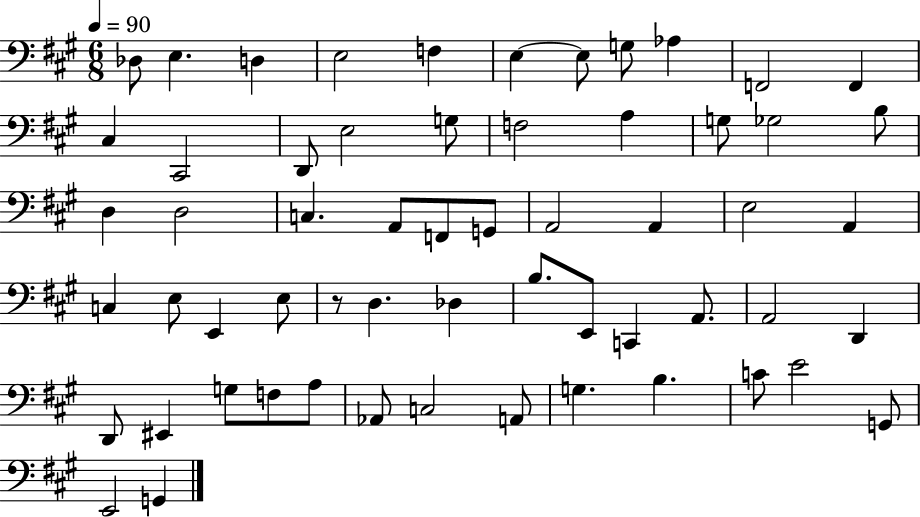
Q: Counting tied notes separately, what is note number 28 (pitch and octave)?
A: A2